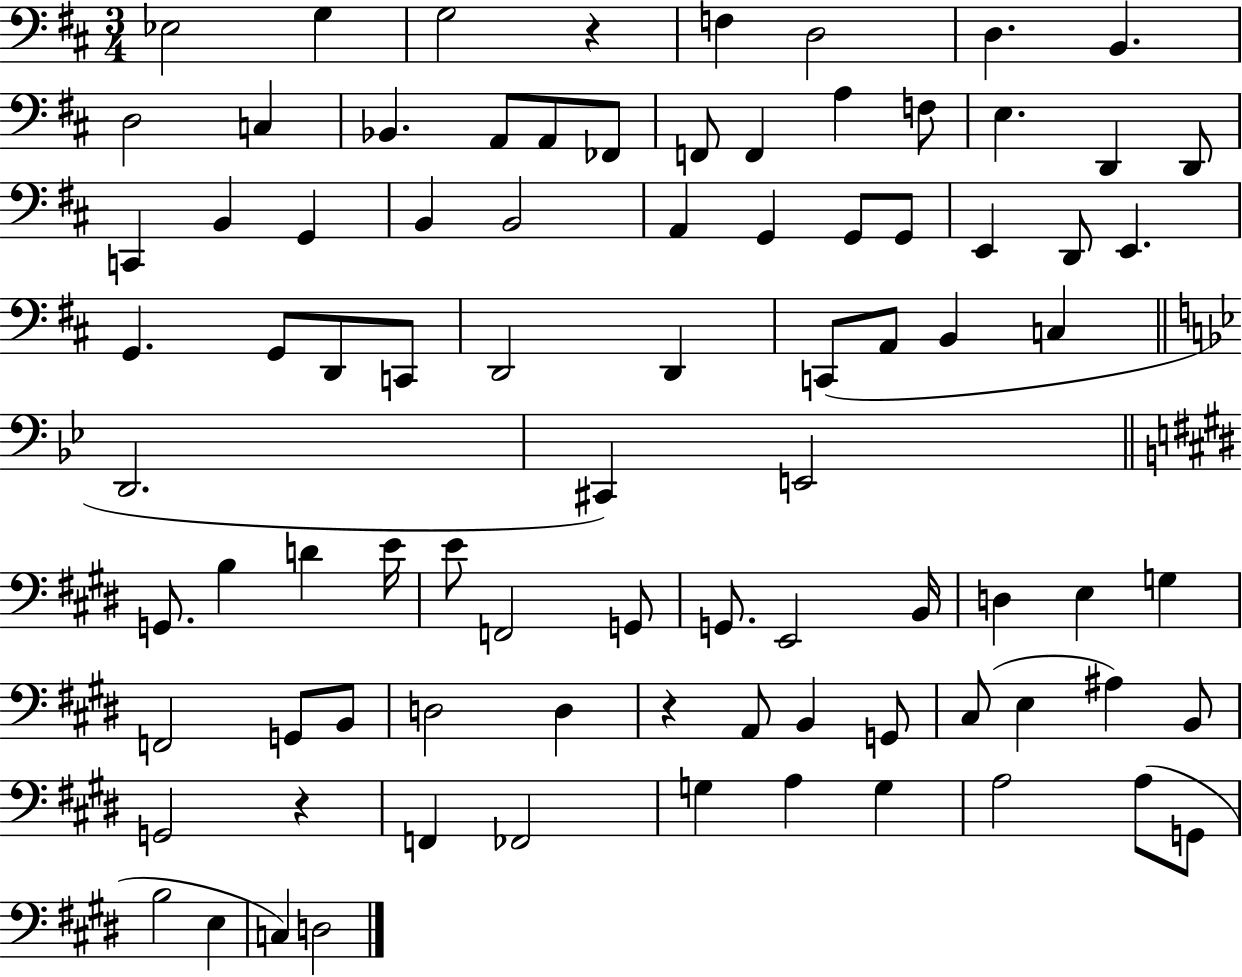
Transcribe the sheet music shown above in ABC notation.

X:1
T:
M:3/4
L:1/8
K:D clef=bass
_E,4 G,2 | G,4 z2 | =F,2 D,4 | D,3 B,,3 |
D,4 =C,2 | _B,,3 A,, A,, _F,, | =F,, =F,,2 A,2 =F, | E,3 D,,2 D,, |
=C,,2 B,,2 G,,2 | B,,2 B,,4 | A,,2 G,,2 G,, G,, | E,,2 D,, E,,3 |
G,,3 G,, D,, =C,, | D,,4 D,,2 | (=C,, A,, B,,2 =C,2 ||
K:Gm clef=bass
D,,6 | ^C,,2) =E,,4 ||
K:E clef=bass
=G,,3/2 B,2 =D2 E/2 | E =F,,4 =G,, | =G,,3/2 E,,4 B,,/2 | =D,2 E,2 =G,2 |
=F,,4 =G,, B,, | =D,4 =D,2 | z2 A,, B,,2 =G,, | (C, E,2 ^A,2) B,, |
=G,,4 z2 | =F,,2 _F,,4 | =G,2 A,2 =G,2 | A,4 (A, =G,, |
B,4 E,2 | =C,2) =D,4 |]